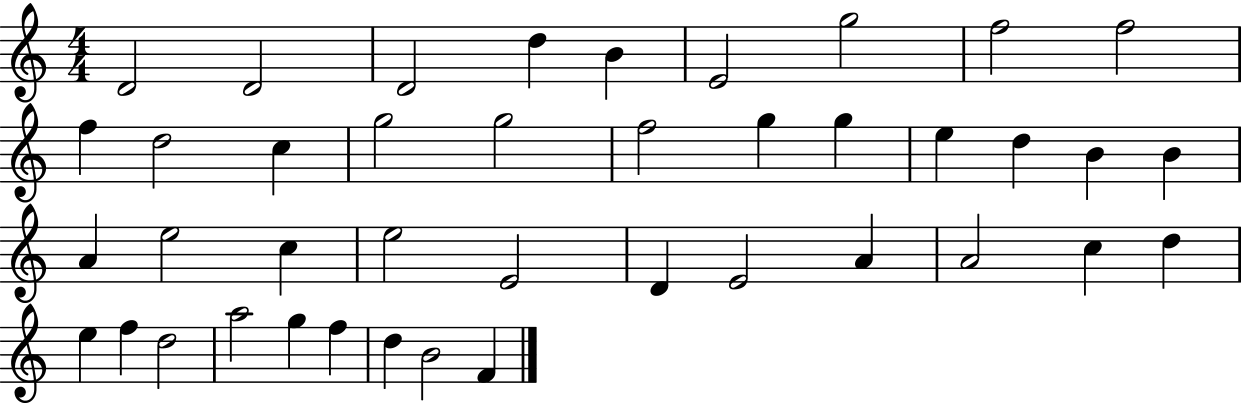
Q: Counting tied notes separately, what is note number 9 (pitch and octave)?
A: F5